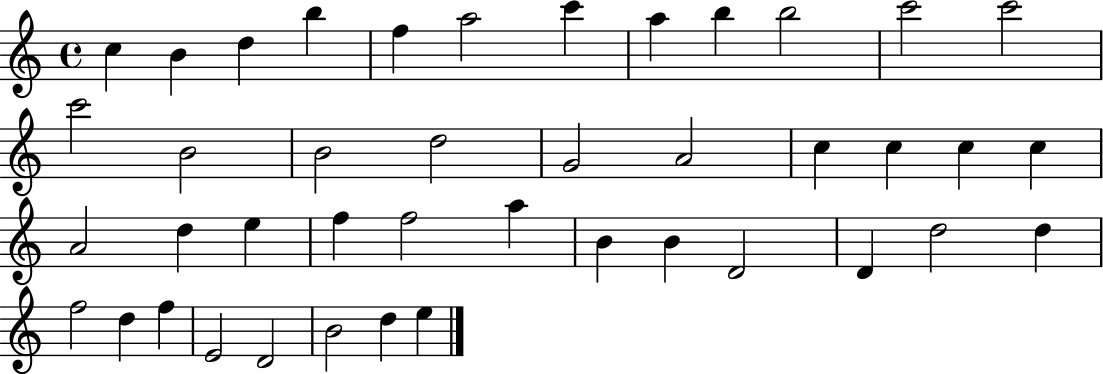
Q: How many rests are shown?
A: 0